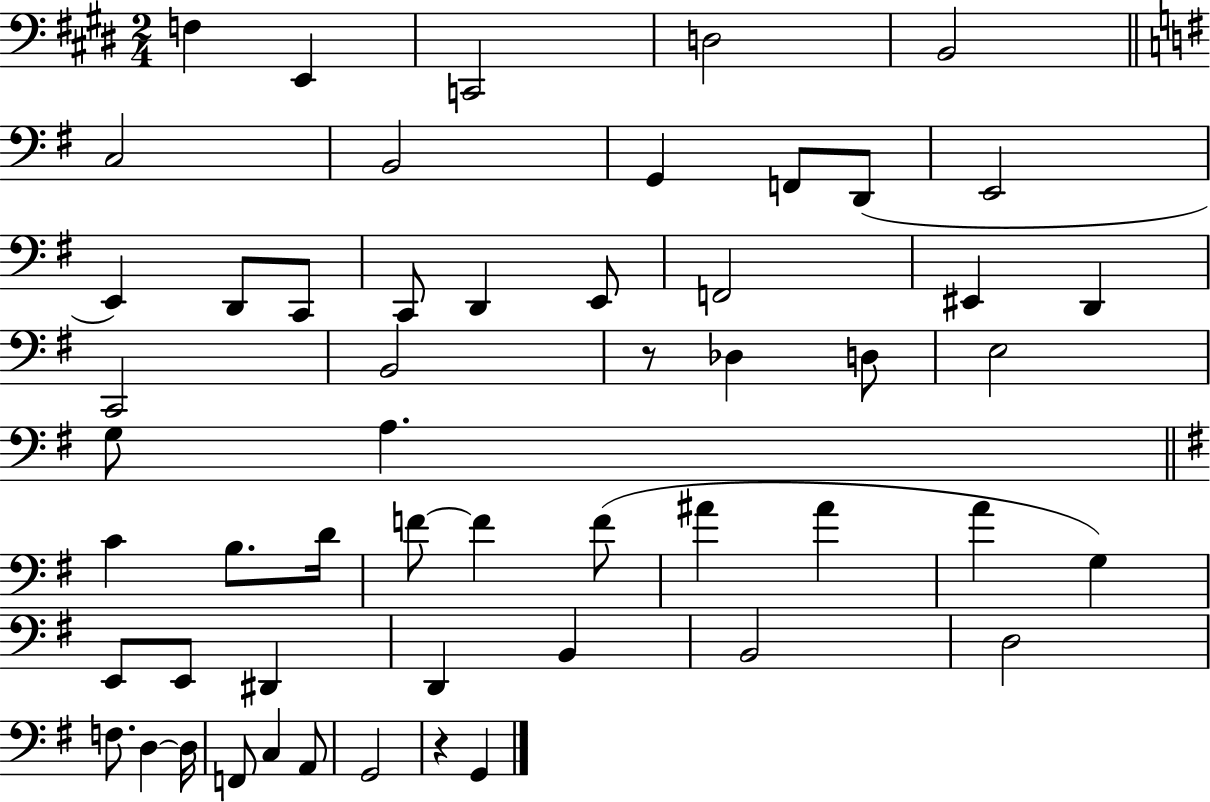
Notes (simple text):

F3/q E2/q C2/h D3/h B2/h C3/h B2/h G2/q F2/e D2/e E2/h E2/q D2/e C2/e C2/e D2/q E2/e F2/h E#2/q D2/q C2/h B2/h R/e Db3/q D3/e E3/h G3/e A3/q. C4/q B3/e. D4/s F4/e F4/q F4/e A#4/q A#4/q A4/q G3/q E2/e E2/e D#2/q D2/q B2/q B2/h D3/h F3/e. D3/q D3/s F2/e C3/q A2/e G2/h R/q G2/q